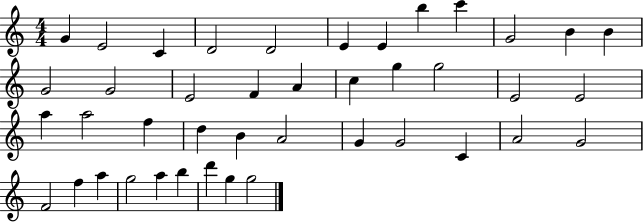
X:1
T:
M:4/4
L:1/8
K:C
G2 E4 C2 | D4 D4 | E2 E2 b2 c'2 | G4 B2 B2 |
G4 G4 | E4 F2 A2 | c2 g2 g4 | E4 E4 |
a2 a4 f2 | d2 B2 A4 | G2 G4 C2 | A4 G4 |
F4 f2 a2 | g4 a2 b2 | d'2 g2 g4 |]